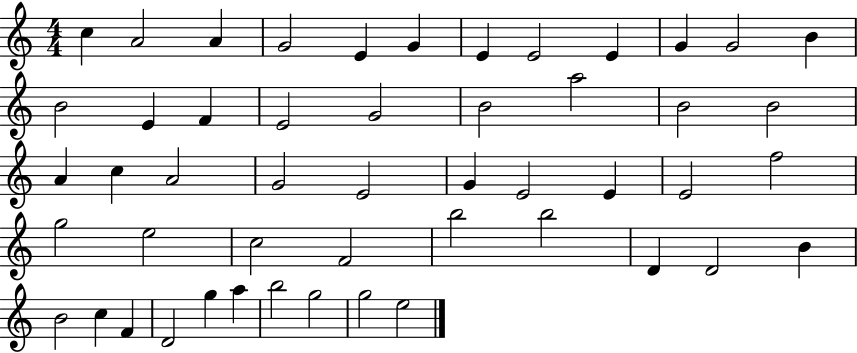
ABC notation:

X:1
T:
M:4/4
L:1/8
K:C
c2 A4 A2 | G4 E2 G2 | E2 E4 E2 | G2 G4 B2 |
B4 E2 F2 | E4 G4 | B4 a4 | B4 B4 |
A2 c2 A4 | G4 E4 | G2 E4 E2 | E4 f4 |
g4 e4 | c4 F4 | b4 b4 | D2 D4 B2 |
B4 c2 F2 | D4 g2 a2 | b4 g4 | g4 e4 |]